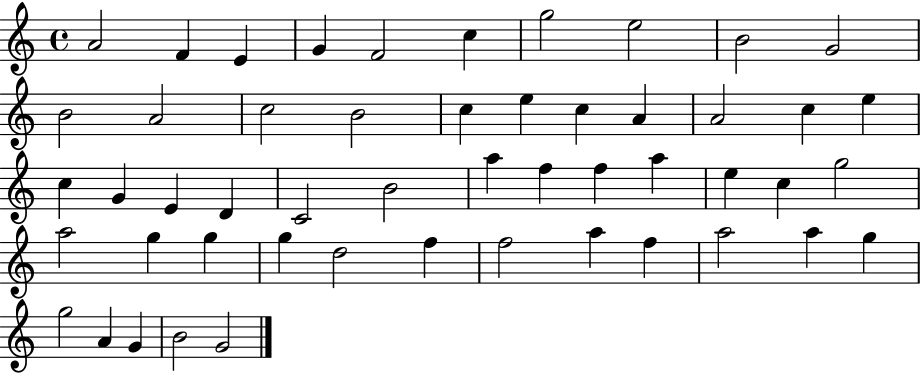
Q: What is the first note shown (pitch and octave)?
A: A4